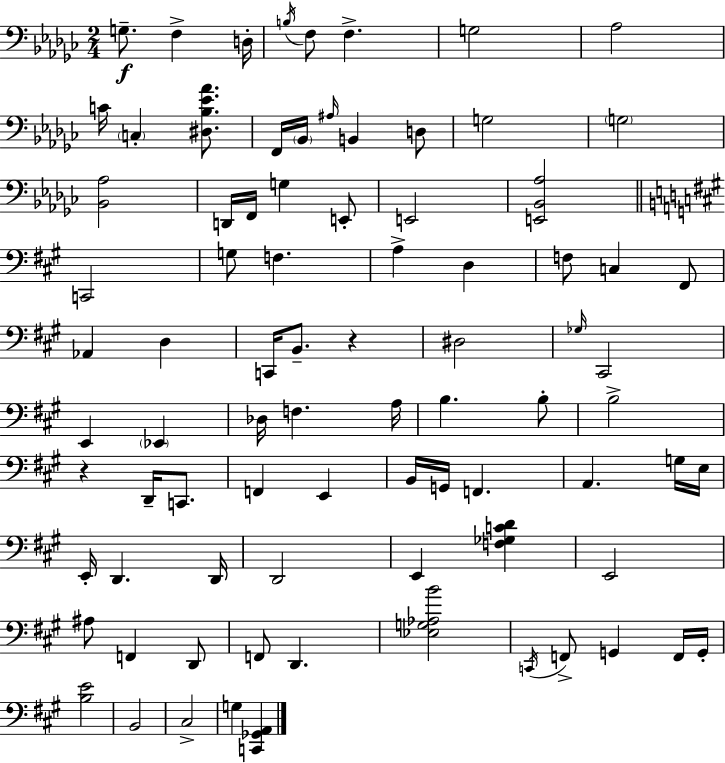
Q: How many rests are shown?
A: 2